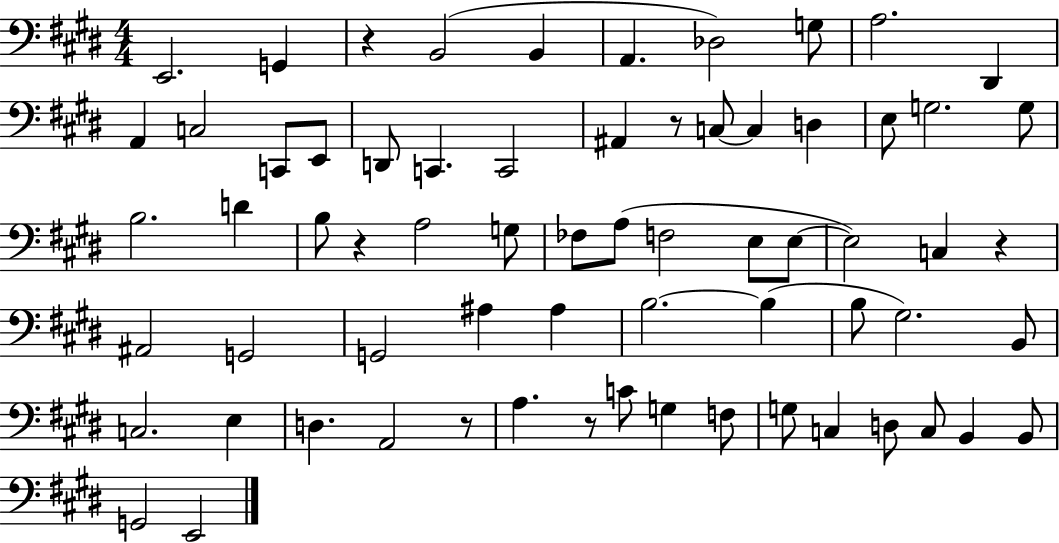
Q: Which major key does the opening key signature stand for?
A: E major